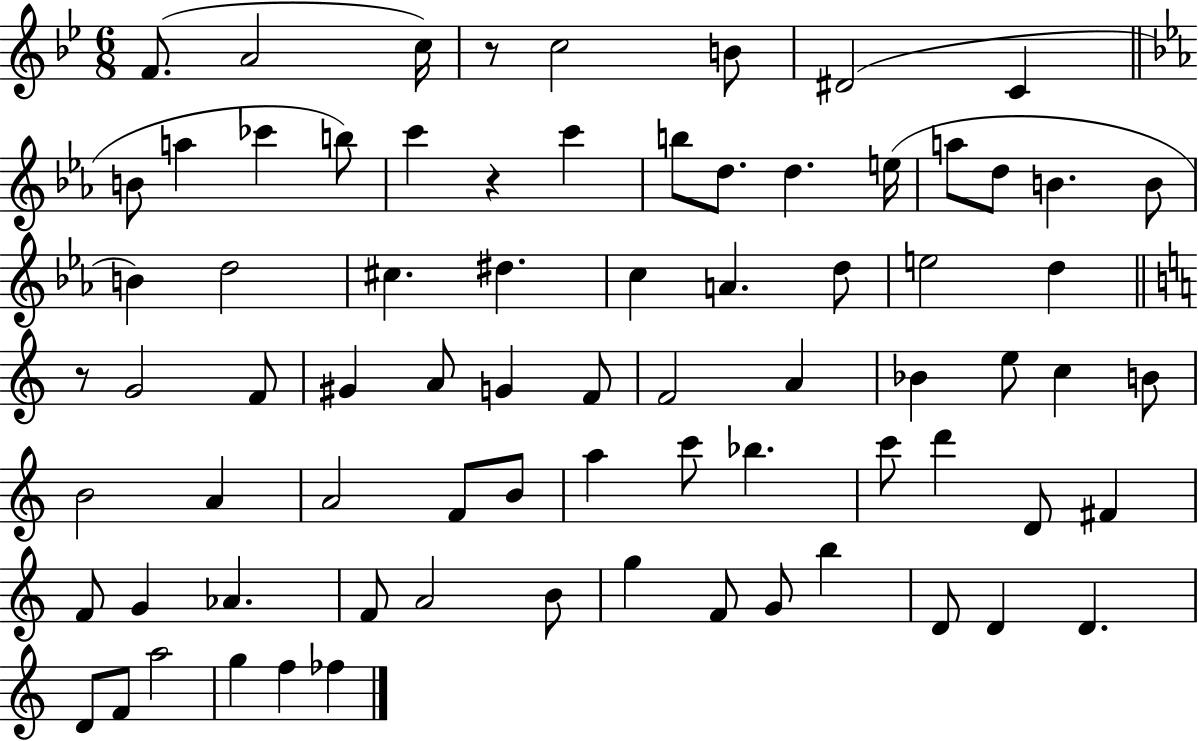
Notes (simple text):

F4/e. A4/h C5/s R/e C5/h B4/e D#4/h C4/q B4/e A5/q Cb6/q B5/e C6/q R/q C6/q B5/e D5/e. D5/q. E5/s A5/e D5/e B4/q. B4/e B4/q D5/h C#5/q. D#5/q. C5/q A4/q. D5/e E5/h D5/q R/e G4/h F4/e G#4/q A4/e G4/q F4/e F4/h A4/q Bb4/q E5/e C5/q B4/e B4/h A4/q A4/h F4/e B4/e A5/q C6/e Bb5/q. C6/e D6/q D4/e F#4/q F4/e G4/q Ab4/q. F4/e A4/h B4/e G5/q F4/e G4/e B5/q D4/e D4/q D4/q. D4/e F4/e A5/h G5/q F5/q Fb5/q